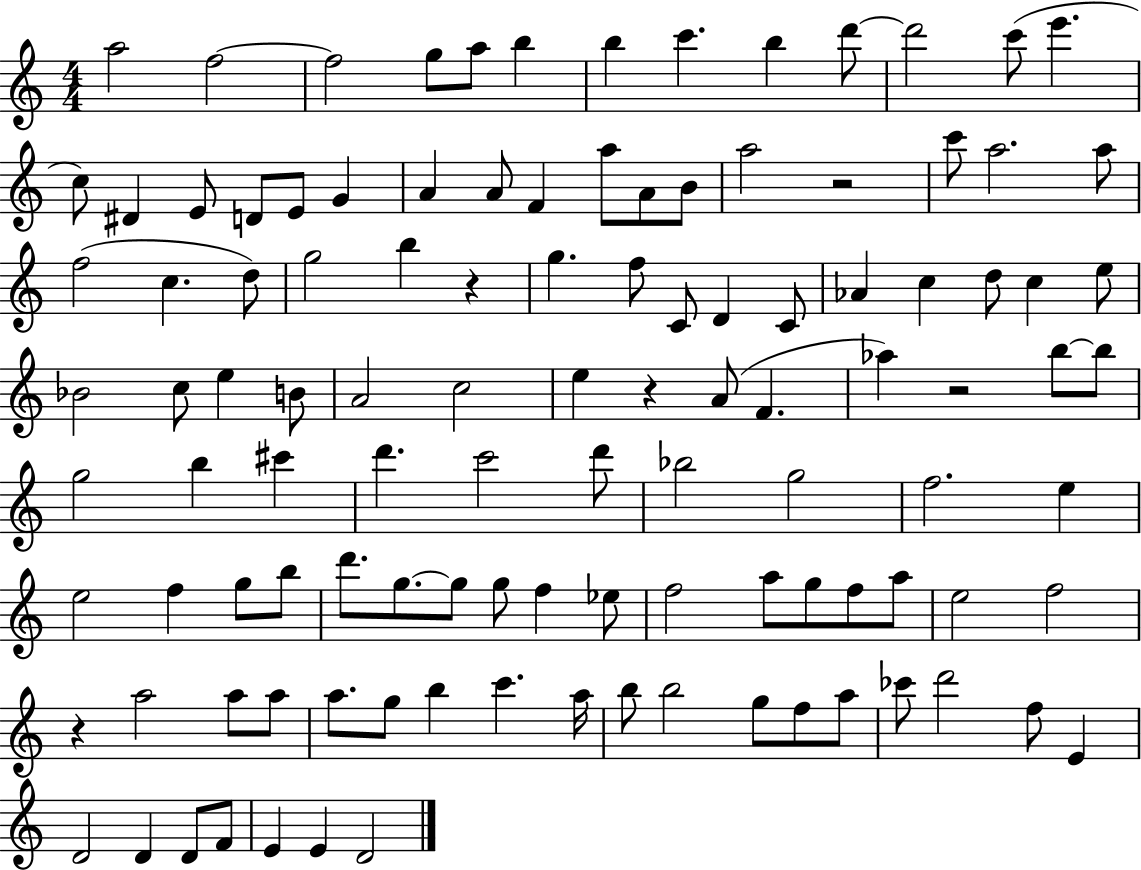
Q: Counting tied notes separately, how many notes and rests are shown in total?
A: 112